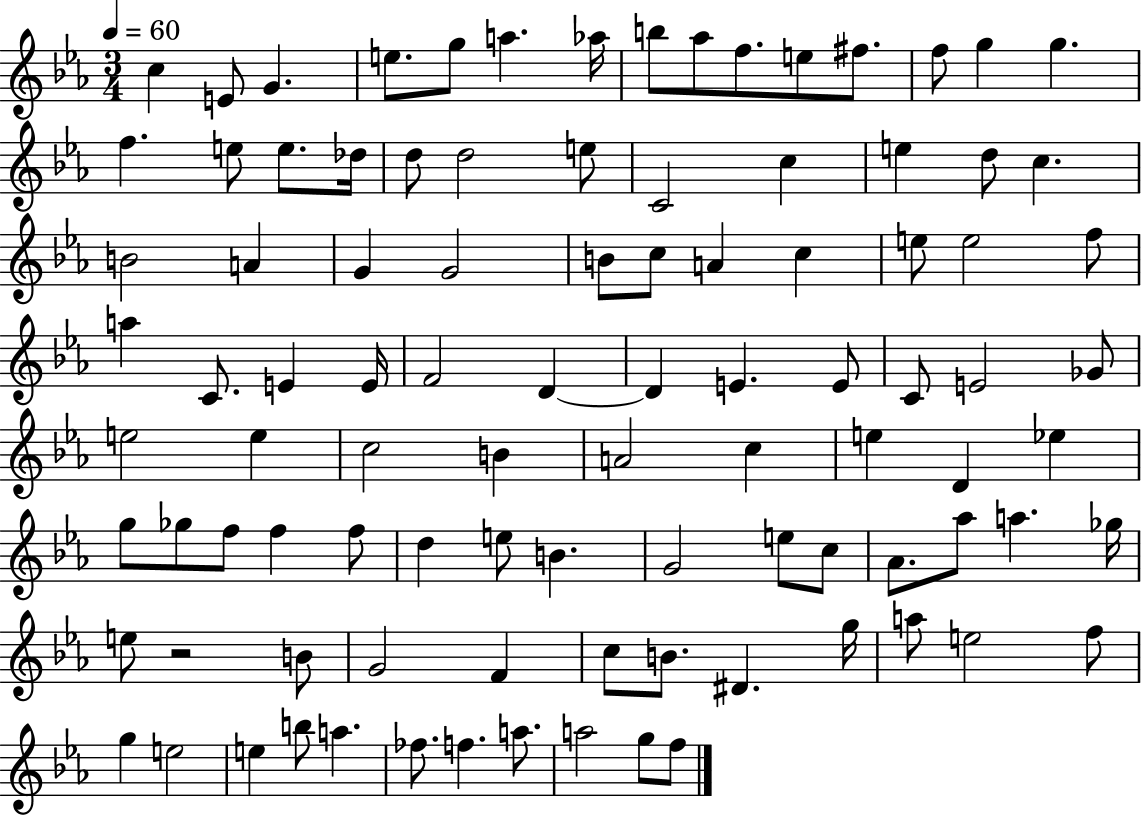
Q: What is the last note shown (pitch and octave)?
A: F5